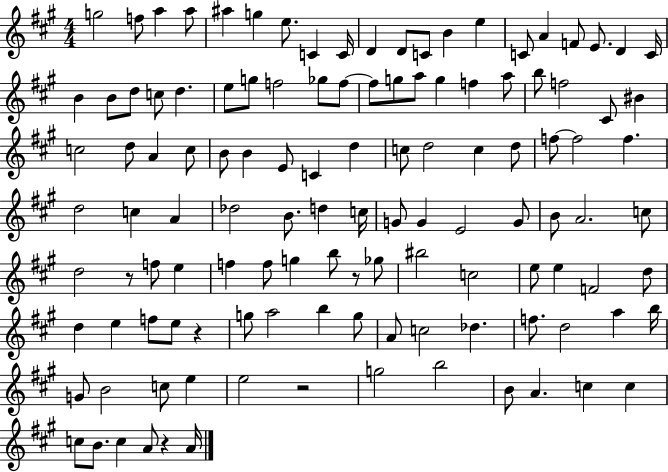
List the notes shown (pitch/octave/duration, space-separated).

G5/h F5/e A5/q A5/e A#5/q G5/q E5/e. C4/q C4/s D4/q D4/e C4/e B4/q E5/q C4/e A4/q F4/e E4/e. D4/q C4/s B4/q B4/e D5/e C5/e D5/q. E5/e G5/e F5/h Gb5/e F5/e F5/e G5/e A5/e G5/q F5/q A5/e B5/e F5/h C#4/e B#4/q C5/h D5/e A4/q C5/e B4/e B4/q E4/e C4/q D5/q C5/e D5/h C5/q D5/e F5/e F5/h F5/q. D5/h C5/q A4/q Db5/h B4/e. D5/q C5/s G4/e G4/q E4/h G4/e B4/e A4/h. C5/e D5/h R/e F5/e E5/q F5/q F5/e G5/q B5/e R/e Gb5/e B#5/h C5/h E5/e E5/q F4/h D5/e D5/q E5/q F5/e E5/e R/q G5/e A5/h B5/q G5/e A4/e C5/h Db5/q. F5/e. D5/h A5/q B5/s G4/e B4/h C5/e E5/q E5/h R/h G5/h B5/h B4/e A4/q. C5/q C5/q C5/e B4/e. C5/q A4/e R/q A4/s